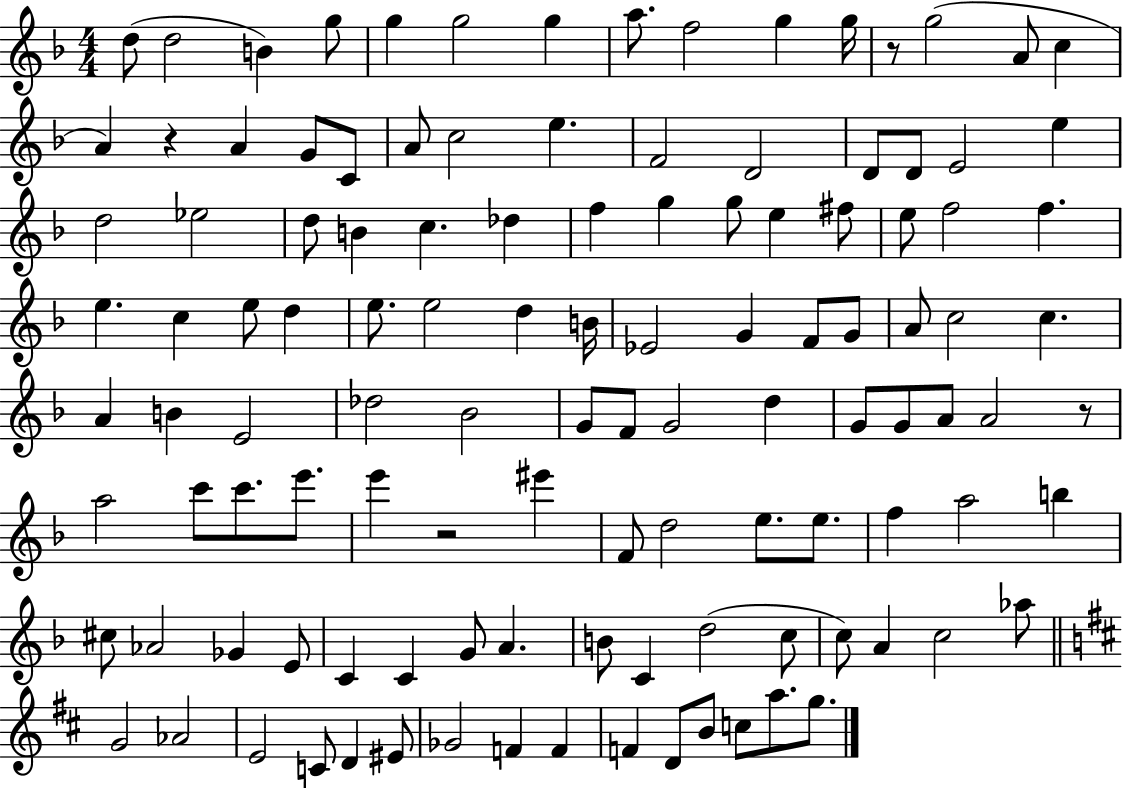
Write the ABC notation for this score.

X:1
T:
M:4/4
L:1/8
K:F
(d d4 =B2) g | g2 g4 g2 | a3/2 f4 g2 g/2 | z (g4 A c2 |
A2) z2 A2 G C | A c4 e3 | F4 D4 | D D E4 e2 |
d4 _e4 | d =B2 c3 _d2 | f2 g2 g e2 ^f | e f4 f3 |
e3 c2 e d2 | e3/2 e4 d2 =B/2 | _E4 G2 F G | A c4 c3 |
A2 =B2 E4 | _d4 B4 | G F G4 d2 | G G A A4 z |
a4 c' c'3/2 e'3/2 | e'2 z4 ^e'2 | F d4 e3/2 e3/2 | f2 a4 =b2 |
^c _A4 _G2 E | C2 C2 G A3 | =B C2 (d4 c | c) A2 c4 _a ||
K:D
G4 _A4 | E4 =C D2 ^E | _G4 =F2 =F2 | =F2 D B =c a3/2 g3/2 |]